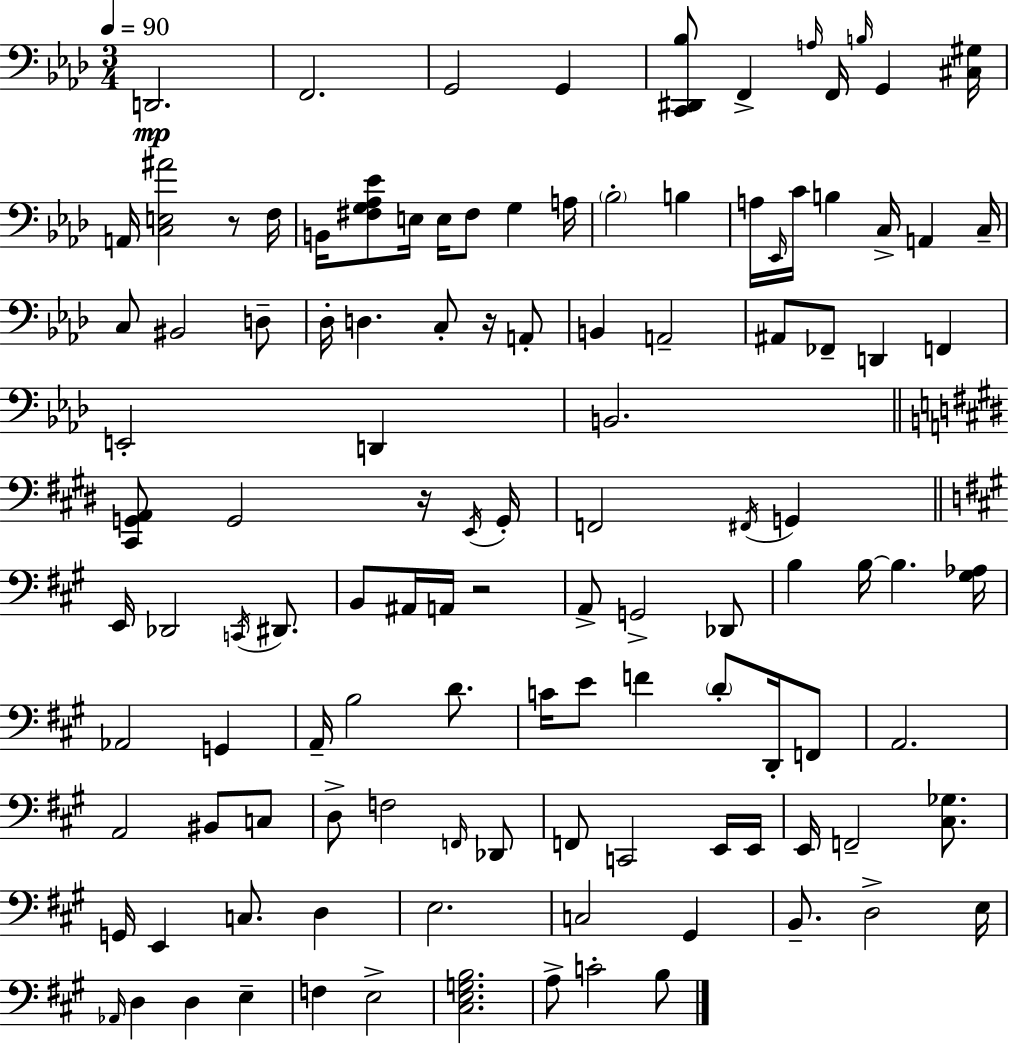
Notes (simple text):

D2/h. F2/h. G2/h G2/q [C2,D#2,Bb3]/e F2/q {A3/s} F2/s {B3/s} G2/q [C#3,G#3]/s A2/s [C3,E3,A#4]/h R/e F3/s B2/s [F#3,G3,Ab3,Eb4]/e E3/s E3/s F#3/e G3/q A3/s Bb3/h B3/q A3/s {Eb2/s} C4/s B3/q C3/s A2/q C3/s C3/e B#2/h D3/e Db3/s D3/q. C3/e R/s A2/e B2/q A2/h A#2/e Fb2/e D2/q F2/q E2/h D2/q B2/h. [C#2,G2,A2]/e G2/h R/s {E2/s} G2/s F2/h {F#2/s} G2/q E2/s Db2/h {C2/s} D#2/e. B2/e A#2/s A2/s R/h A2/e G2/h Db2/e B3/q B3/s B3/q. [G#3,Ab3]/s Ab2/h G2/q A2/s B3/h D4/e. C4/s E4/e F4/q D4/e D2/s F2/e A2/h. A2/h B#2/e C3/e D3/e F3/h {F2/s} Db2/e F2/e C2/h E2/s E2/s E2/s F2/h [C#3,Gb3]/e. G2/s E2/q C3/e. D3/q E3/h. C3/h G#2/q B2/e. D3/h E3/s {Ab2/s} D3/q D3/q E3/q F3/q E3/h [C#3,E3,G3,B3]/h. A3/e C4/h B3/e